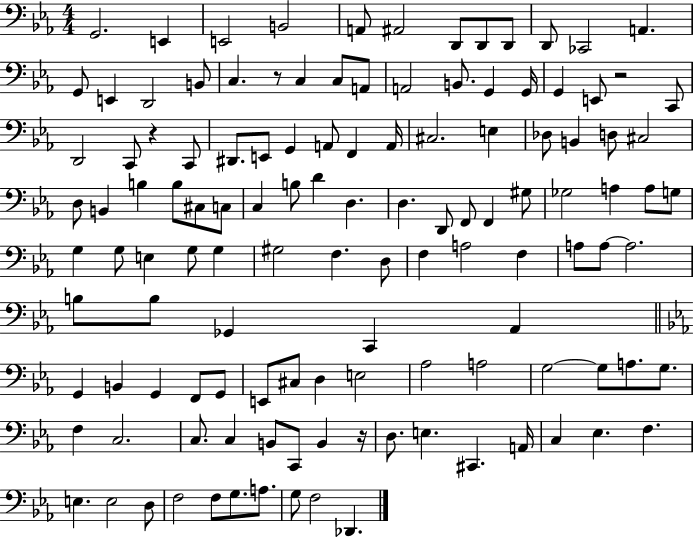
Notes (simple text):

G2/h. E2/q E2/h B2/h A2/e A#2/h D2/e D2/e D2/e D2/e Cb2/h A2/q. G2/e E2/q D2/h B2/e C3/q. R/e C3/q C3/e A2/e A2/h B2/e. G2/q G2/s G2/q E2/e R/h C2/e D2/h C2/e R/q C2/e D#2/e. E2/e G2/q A2/e F2/q A2/s C#3/h. E3/q Db3/e B2/q D3/e C#3/h D3/e B2/q B3/q B3/e C#3/e C3/e C3/q B3/e D4/q D3/q. D3/q. D2/e F2/e F2/q G#3/e Gb3/h A3/q A3/e G3/e G3/q G3/e E3/q G3/e G3/q G#3/h F3/q. D3/e F3/q A3/h F3/q A3/e A3/e A3/h. B3/e B3/e Gb2/q C2/q Ab2/q G2/q B2/q G2/q F2/e G2/e E2/e C#3/e D3/q E3/h Ab3/h A3/h G3/h G3/e A3/e. G3/e. F3/q C3/h. C3/e. C3/q B2/e C2/e B2/q R/s D3/e. E3/q. C#2/q. A2/s C3/q Eb3/q. F3/q. E3/q. E3/h D3/e F3/h F3/e G3/e. A3/e. G3/e F3/h Db2/q.